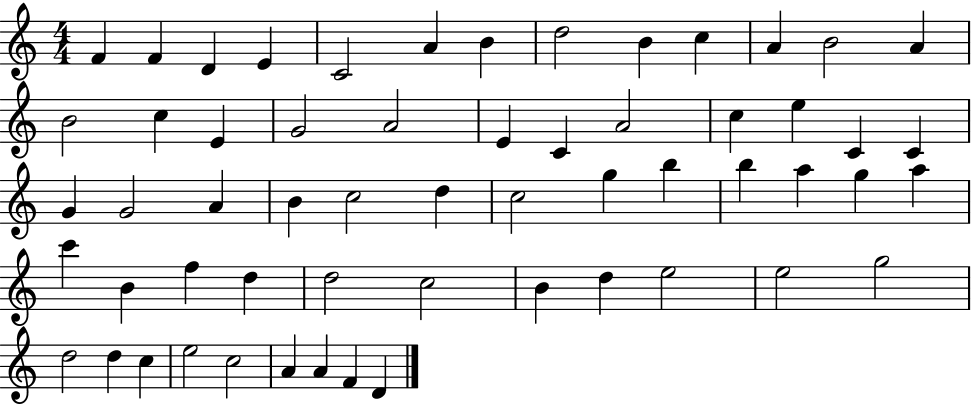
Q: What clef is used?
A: treble